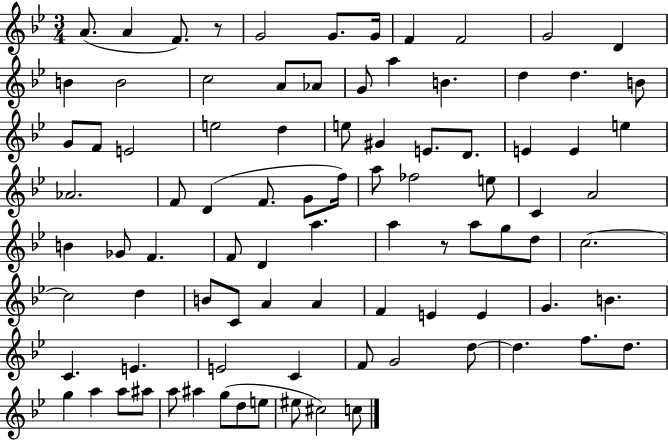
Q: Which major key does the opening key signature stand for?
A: Bb major